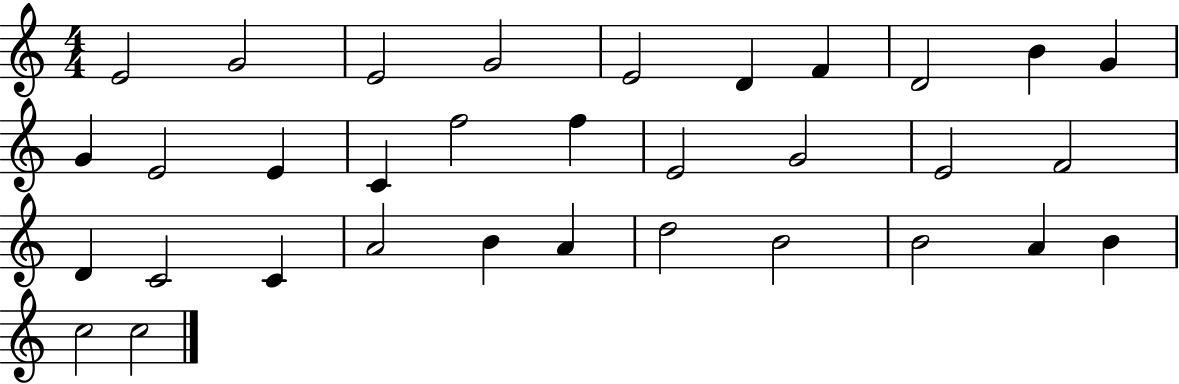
{
  \clef treble
  \numericTimeSignature
  \time 4/4
  \key c \major
  e'2 g'2 | e'2 g'2 | e'2 d'4 f'4 | d'2 b'4 g'4 | \break g'4 e'2 e'4 | c'4 f''2 f''4 | e'2 g'2 | e'2 f'2 | \break d'4 c'2 c'4 | a'2 b'4 a'4 | d''2 b'2 | b'2 a'4 b'4 | \break c''2 c''2 | \bar "|."
}